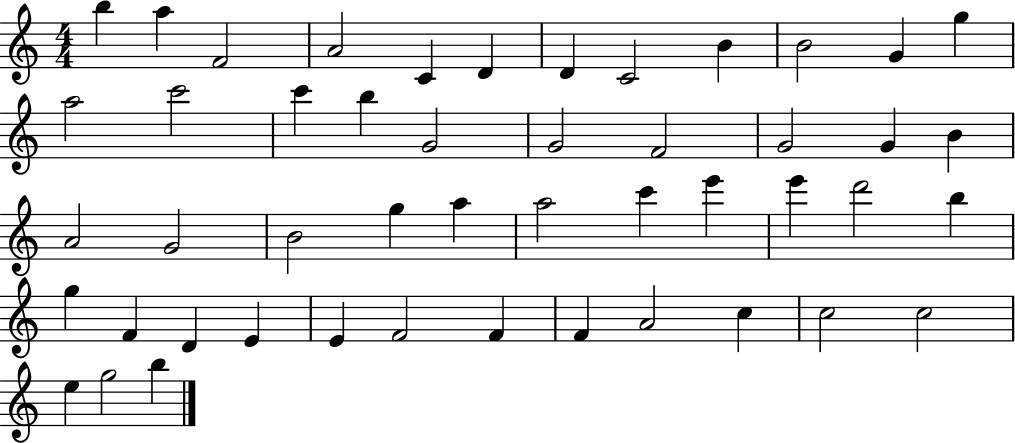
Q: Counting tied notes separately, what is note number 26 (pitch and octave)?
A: G5